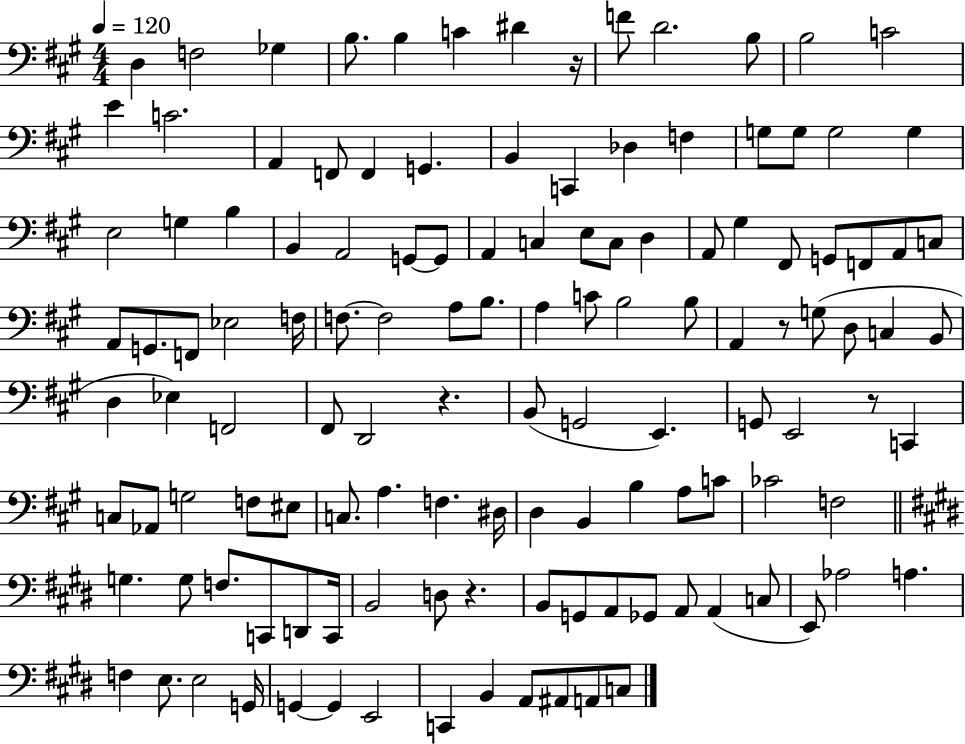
{
  \clef bass
  \numericTimeSignature
  \time 4/4
  \key a \major
  \tempo 4 = 120
  d4 f2 ges4 | b8. b4 c'4 dis'4 r16 | f'8 d'2. b8 | b2 c'2 | \break e'4 c'2. | a,4 f,8 f,4 g,4. | b,4 c,4 des4 f4 | g8 g8 g2 g4 | \break e2 g4 b4 | b,4 a,2 g,8~ g,8 | a,4 c4 e8 c8 d4 | a,8 gis4 fis,8 g,8 f,8 a,8 c8 | \break a,8 g,8. f,8 ees2 f16 | f8.~ f2 a8 b8. | a4 c'8 b2 b8 | a,4 r8 g8( d8 c4 b,8 | \break d4 ees4) f,2 | fis,8 d,2 r4. | b,8( g,2 e,4.) | g,8 e,2 r8 c,4 | \break c8 aes,8 g2 f8 eis8 | c8. a4. f4. dis16 | d4 b,4 b4 a8 c'8 | ces'2 f2 | \break \bar "||" \break \key e \major g4. g8 f8. c,8 d,8 c,16 | b,2 d8 r4. | b,8 g,8 a,8 ges,8 a,8 a,4( c8 | e,8) aes2 a4. | \break f4 e8. e2 g,16 | g,4~ g,4 e,2 | c,4 b,4 a,8 ais,8 a,8 c8 | \bar "|."
}